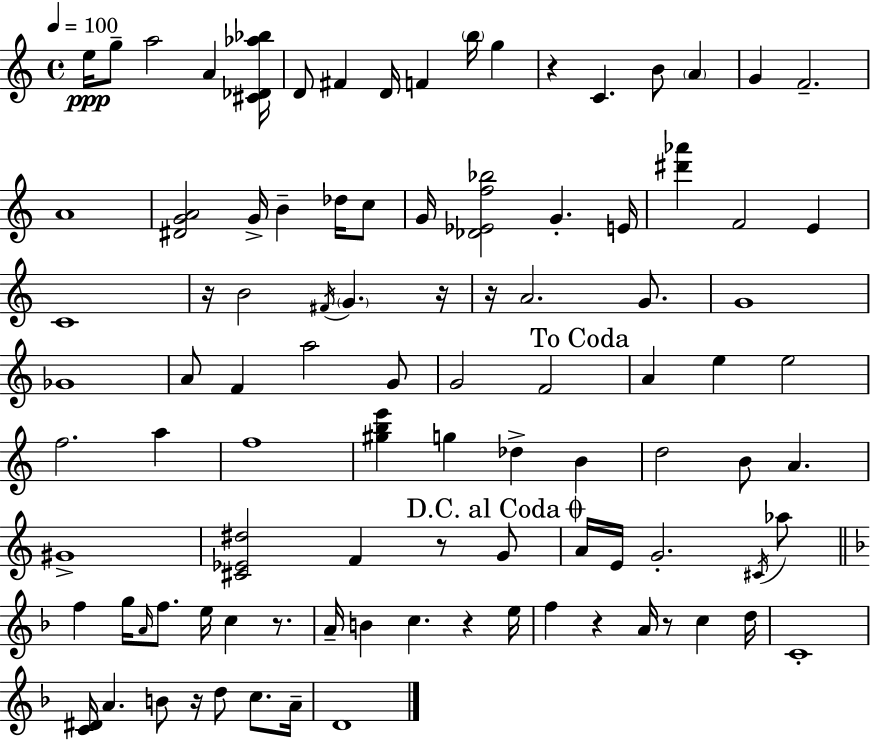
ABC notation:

X:1
T:
M:C
L:1/8
Q:1/4=100
K:Am
!ppp!e/2 !tenuto!g a4 A2 [^C_D_a_b]/2 | D ^F2 D/2 =F2 b/2 g2 | z2 C3 B A2 | G2 !tenuto!F6 |
A8 | [^DGA]4 !accent!G/2 !tenuto!B2 _d/2 c | G/2 [_D_Ef_b]4 .G3 =E/2 | [^d'_a']2 F4 E2 |
C8 | z/2 B4 {/^F/2} G3 z/2 | z/2 A6 G3/2 | G8 |
_G8 | A F2 a4 G | G4 F4 "^To Coda"| A2 e2 e4 |
f6 a2 | f8 | [^gbe']2 =g2 !accent!_d2 B2 | d4 B A3 |
!accent!^G8 | [^C_E^d]4 F2 z G "^D.C. al Coda"| !coda!A/2 E/2 .G6 {/^C/2} _a ||
K:Dm
f2 g/2 {A/2} f3/2 e/2 c2 z3/2 | !tenuto!A/2 =B2 c3 z2 e/2 | f2 z2 A/2 z c2 d/2 | .C8 |
[C^D]/2 A3 =B z/2 =d c3/2 !tenuto!A/2 | D8 |]